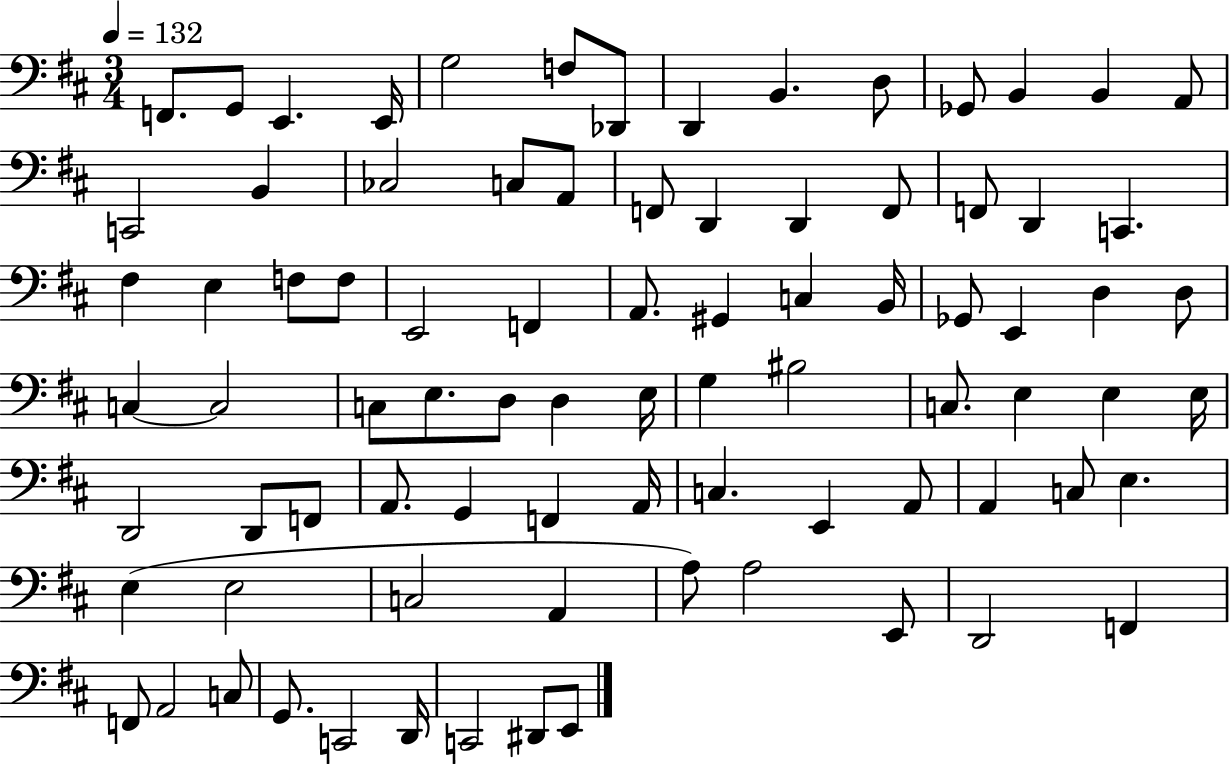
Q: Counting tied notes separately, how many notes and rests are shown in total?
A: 84